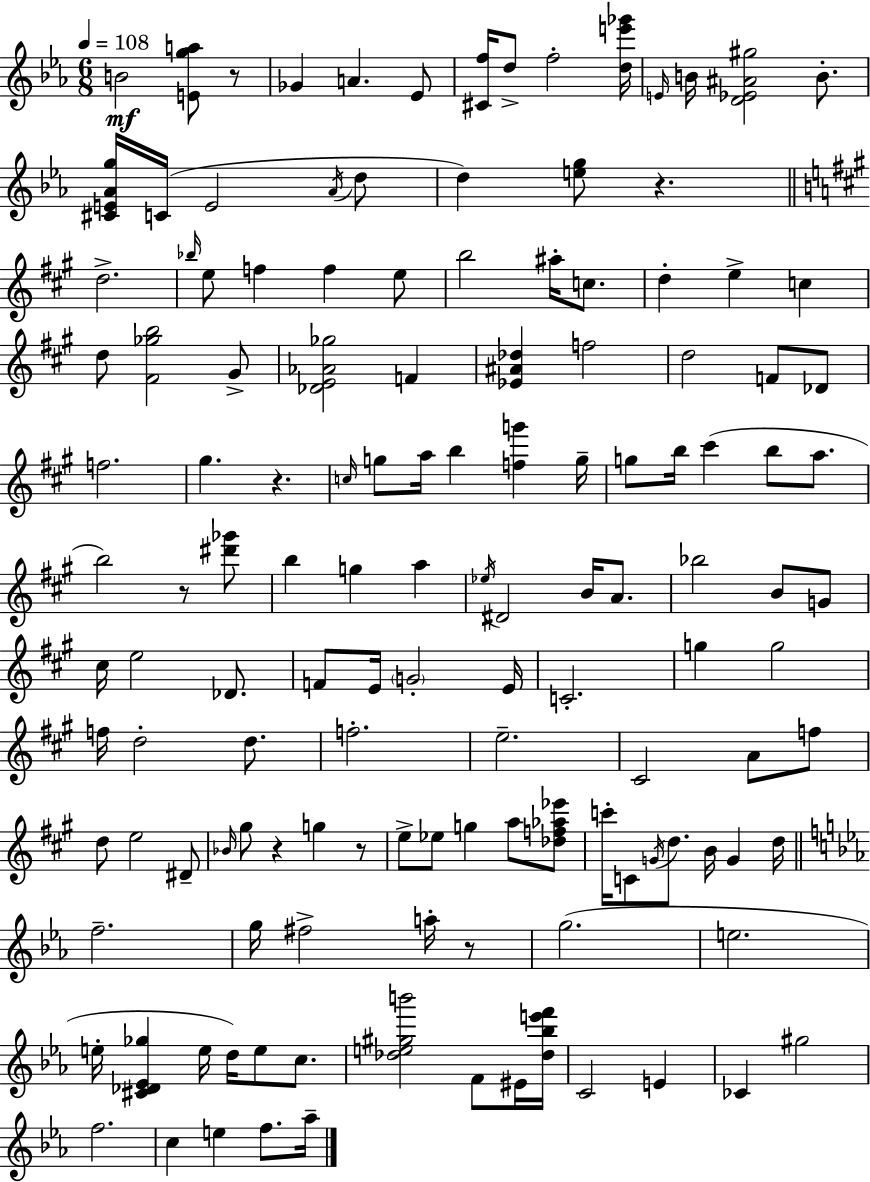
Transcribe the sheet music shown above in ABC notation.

X:1
T:
M:6/8
L:1/8
Q:1/4=108
K:Cm
!mf!=B4 [=Eg=a] z | _G2 =A3 E | [^Cf]/2 !accent!d .f4 [d=e'_g']/2 | {=E/2} =B/2 [D_E^A^g]4 .=B3/2 |
[^C=EAg]/2 (=C/2 =E4 {/A/2} d | d2) [=eg] z3 ||
K:A
!accent!d6 | {_b/2} e =f2 =f2 e | b4 .^a/2 =c3/2 | .d2 !accent!e2 =c2 |
d [F_gb]4 !accent!^G | [_DE_A_g]4 =F2 | [_E^A_d]2 =f4 | d4 =F _D |
=f6 | g3 z3 | {=c/2} =g a/2 b2 [=f=g']2 !tenuto!=g/2 | =g b/2 (c'2 b a3/2 |
b4) z [^d'_g'] | b2 =g2 a2 | {/_e/2} ^D4 B/2 A3/2 | _b4 =B =G |
c/2 e4 _D3/2 | =F E/2 .=G4 E/2 | .=C6 | =g2 =g4 |
=f/2 .d4 d3/2 | .=f6 | !tenuto!e6 | C4 A =f |
d e4 !tenuto!^D | {_B/2} g z2 =g2 z | !accent!e _e =g2 a [_d=f_a_e'] | .=c'/2 =C {/=G/2} d3/2 B/2 =G2 d/2 ||
K:Eb
!tenuto!f6 | g/2 !accent!^f4 .=a/2 z | (g6 | =e6 |
.=e/2 [^C_D_E_g]2 =e/2 =d/2) =e =c3/2 | [_d=e^g=b']4 F ^E/2 [_d_b=e'f']/2 | C4 =E2 | _C2 ^g4 |
f6 | c2 =e2 f3/2 !tenuto!a/2 |]